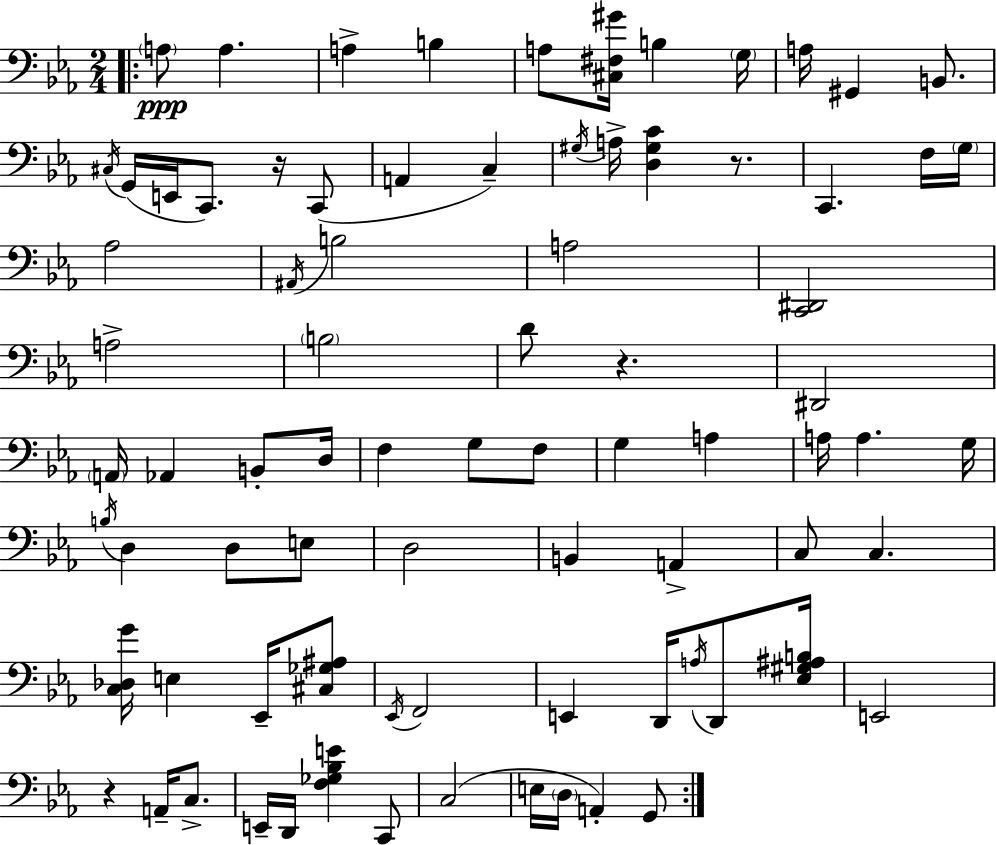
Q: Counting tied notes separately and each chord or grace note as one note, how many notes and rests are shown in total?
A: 81